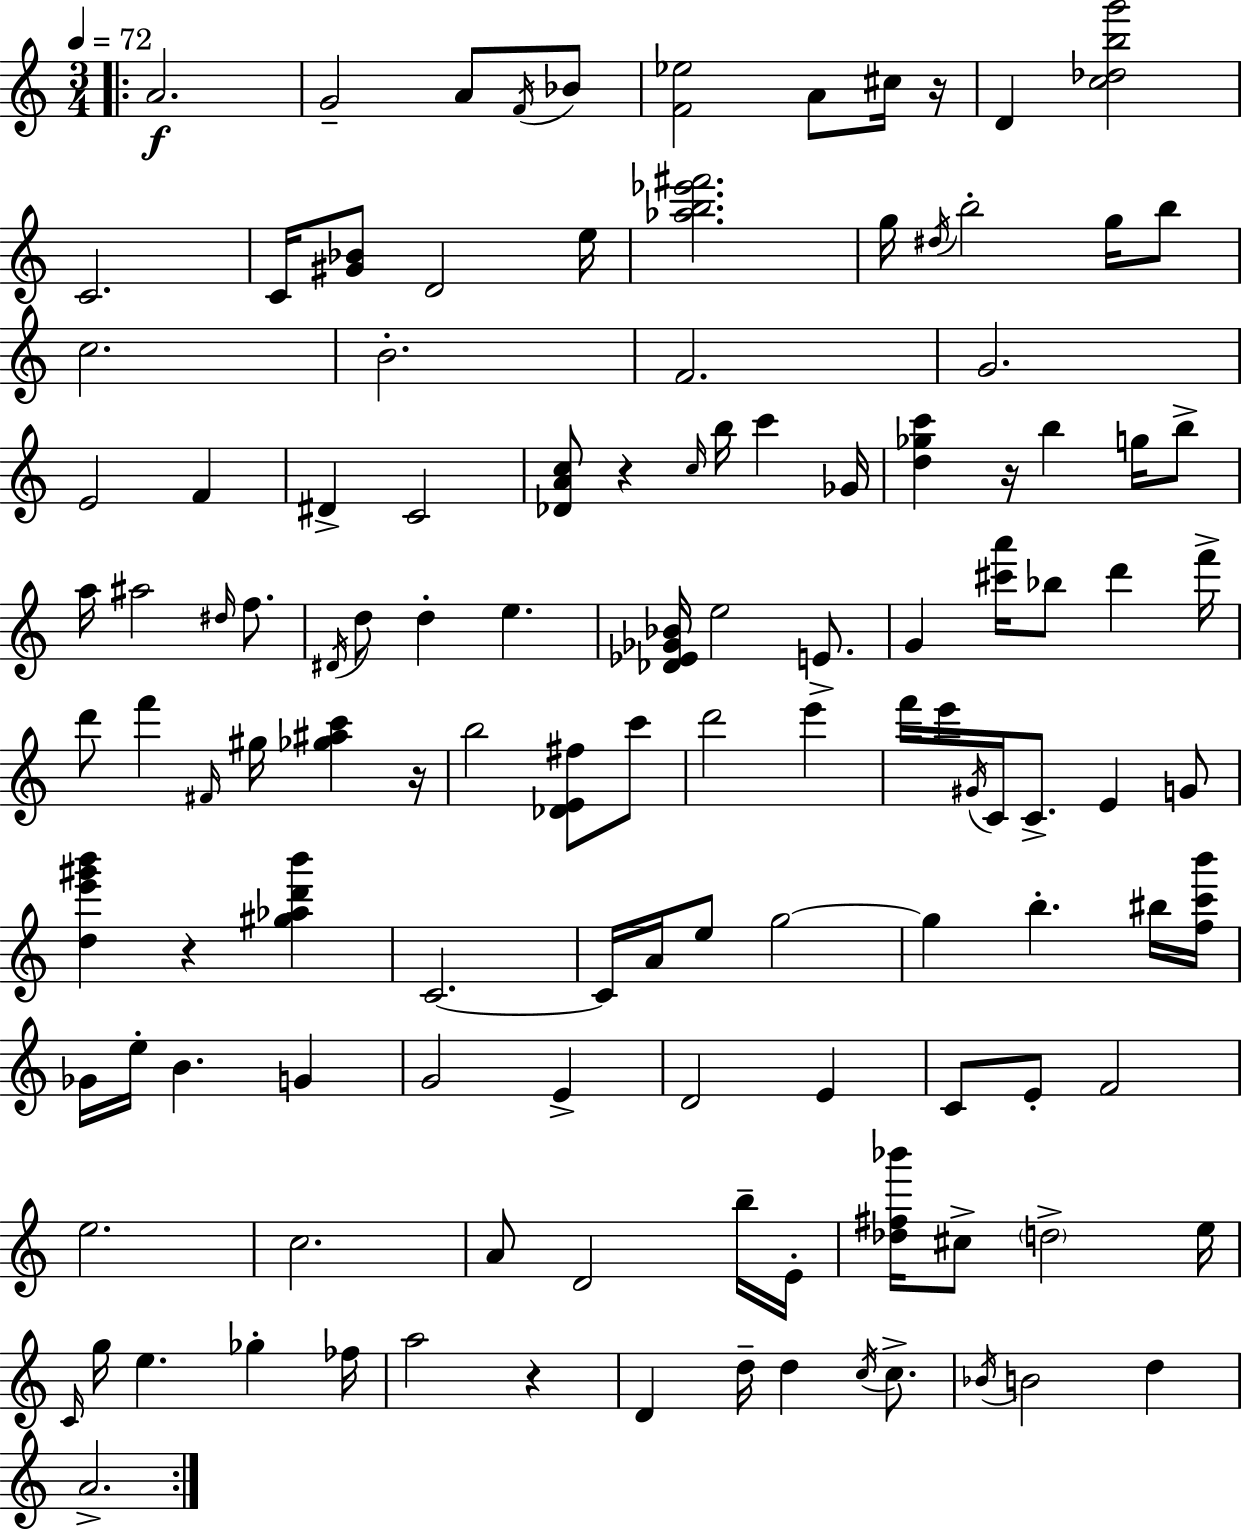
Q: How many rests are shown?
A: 6